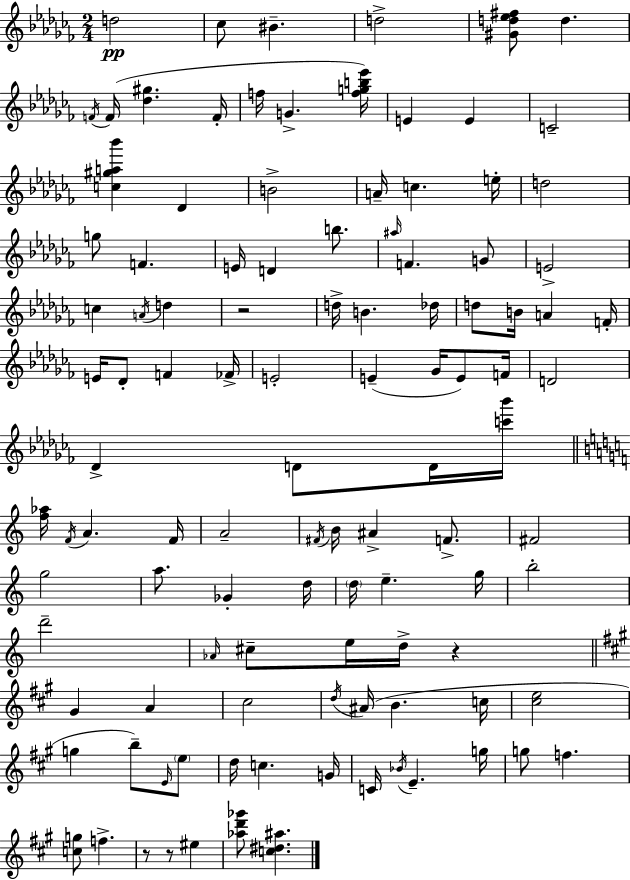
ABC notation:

X:1
T:
M:2/4
L:1/8
K:Abm
!pp!=d4 | c !tenuto!^B3 | !accent!=d4 | [^G=de^f] =d3 |
{/=F/2} (=F/2 [d^g]3 .=F/2 | =f/2 !accent!=G3 [=f=g=be']/2) | =E2 =E2 | !tenuto!=C4 |
[=c^g=ab']2 D2 | !accent!=B4 | !tenuto!=A/2 =c3 .=e/2 | =d4 |
=g =F3 | =E/2 =D2 =b3/2 | {^a/2} =F3 =G | !accent!=E4 |
=c2 {/=A/2} =d2 | z4 | !accent!=d/2 =B3 _d/2 | =d =B/2 =A2 .=F/2 |
=E/2 .D =F2 !accent!_F/2 | .=E4 | (!tenuto!=E2 G/2 =E) =F/2 | =D4 |
!accent!D2 =D =D/2 [=c'b']/2 ||
K:C
[f_a]/2 {/F/2} =A3 F/2 | !tenuto!A4 | {/^F/2} B/2 !accent!^A2 !accent!=F3/2 | ^F4 |
g4 | a3/2 ._G2 d/2 | d/2 !tenuto!e3 g/2 | .b4 |
!tenuto!d'4 | {_A/2} !tenuto!^c e/2 !accent!d/2 z2 ||
K:A
G2 A2 | c4 | {/d/2} (^A/2 B3 =c/2 | [ce]4 |
=g2 !tenuto!b) {E/2} e | d/2 =c3 =G/2 | =C/2 {/_B/2} !tenuto!E3 =g/2 | =g =f3 |
[=c=g] !accent!=f3 | z z ^e2 | [_ad'_g'] [=c^d^a]3 |]